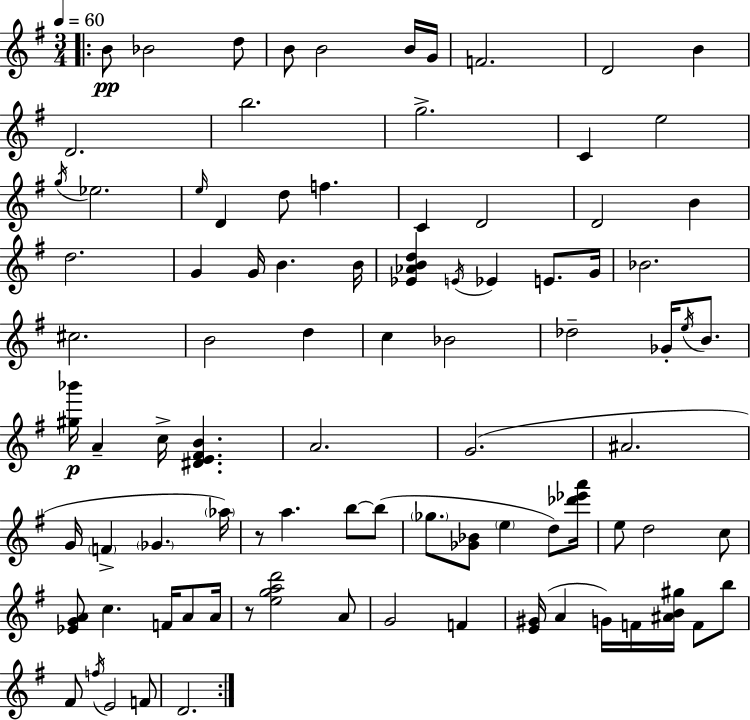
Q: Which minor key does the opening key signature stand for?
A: E minor